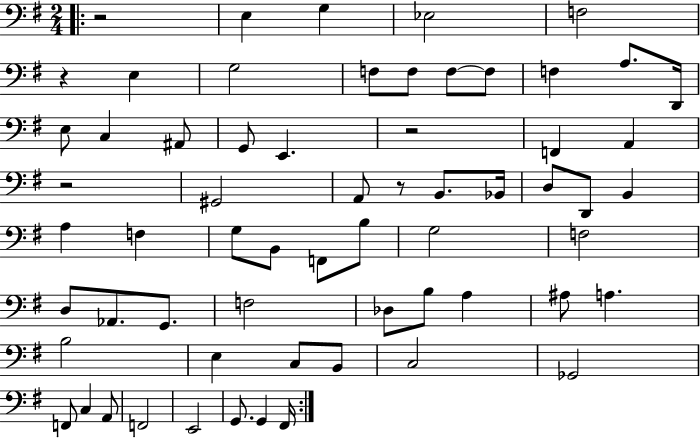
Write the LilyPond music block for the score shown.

{
  \clef bass
  \numericTimeSignature
  \time 2/4
  \key g \major
  \repeat volta 2 { \bar ".|:" r2 | e4 g4 | ees2 | f2 | \break r4 e4 | g2 | f8 f8 f8~ f8 | f4 a8. d,16 | \break e8 c4 ais,8 | g,8 e,4. | r2 | f,4 a,4 | \break r2 | gis,2 | a,8 r8 b,8. bes,16 | d8 d,8 b,4 | \break a4 f4 | g8 b,8 f,8 b8 | g2 | f2 | \break d8 aes,8. g,8. | f2 | des8 b8 a4 | ais8 a4. | \break b2 | e4 c8 b,8 | c2 | ges,2 | \break f,8 c4 a,8 | f,2 | e,2 | g,8. g,4 fis,16 | \break }
}